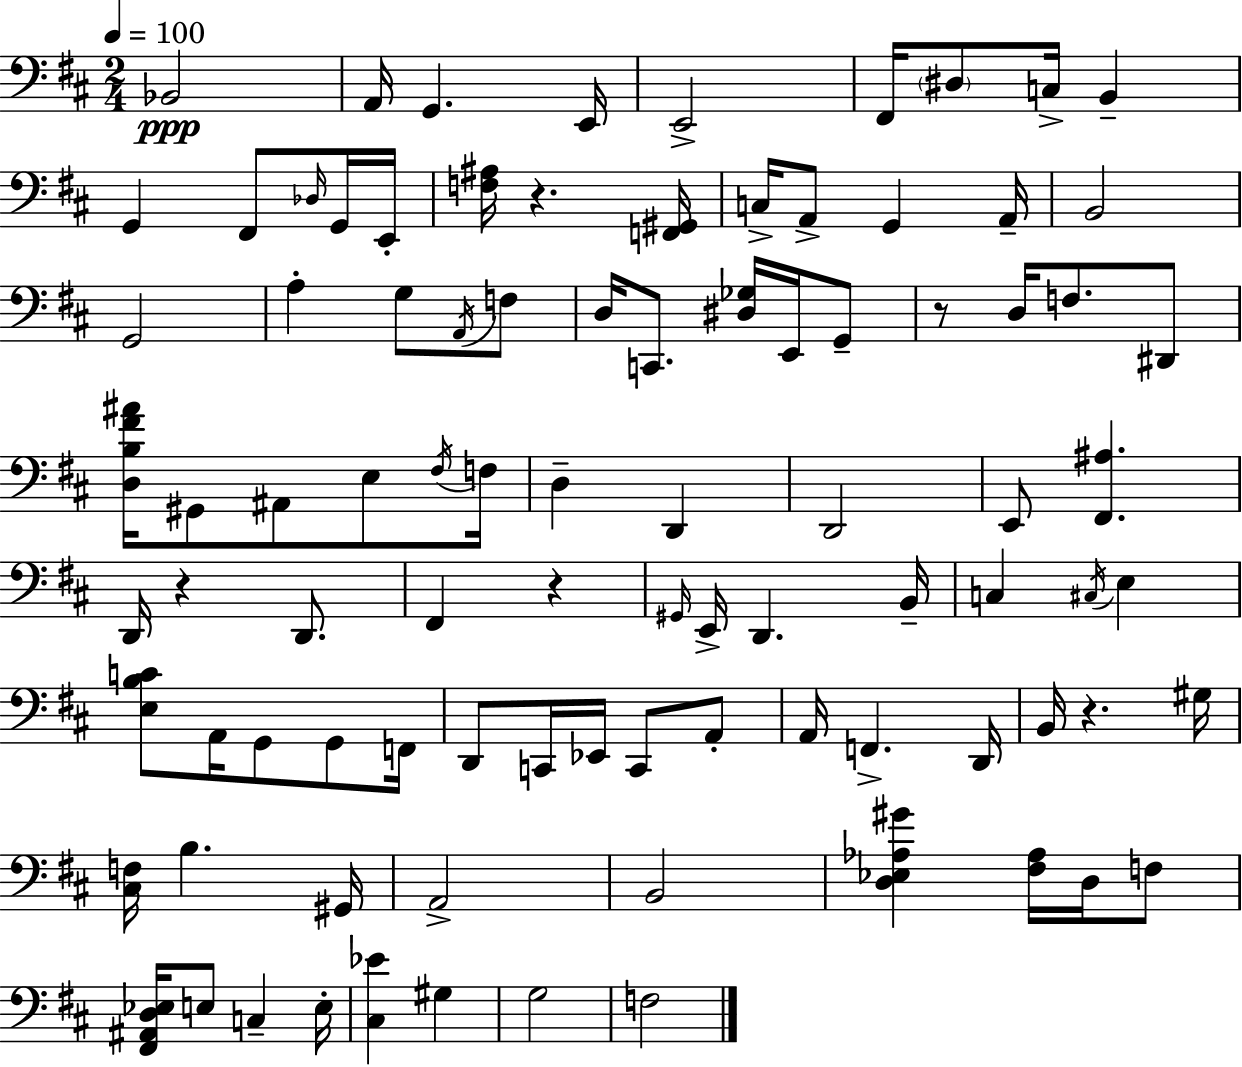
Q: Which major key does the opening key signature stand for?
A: D major